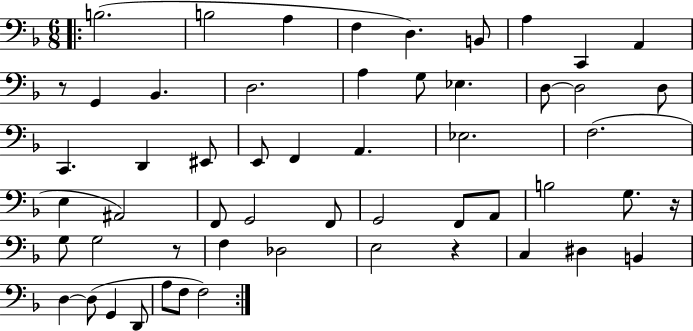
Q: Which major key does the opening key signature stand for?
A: F major